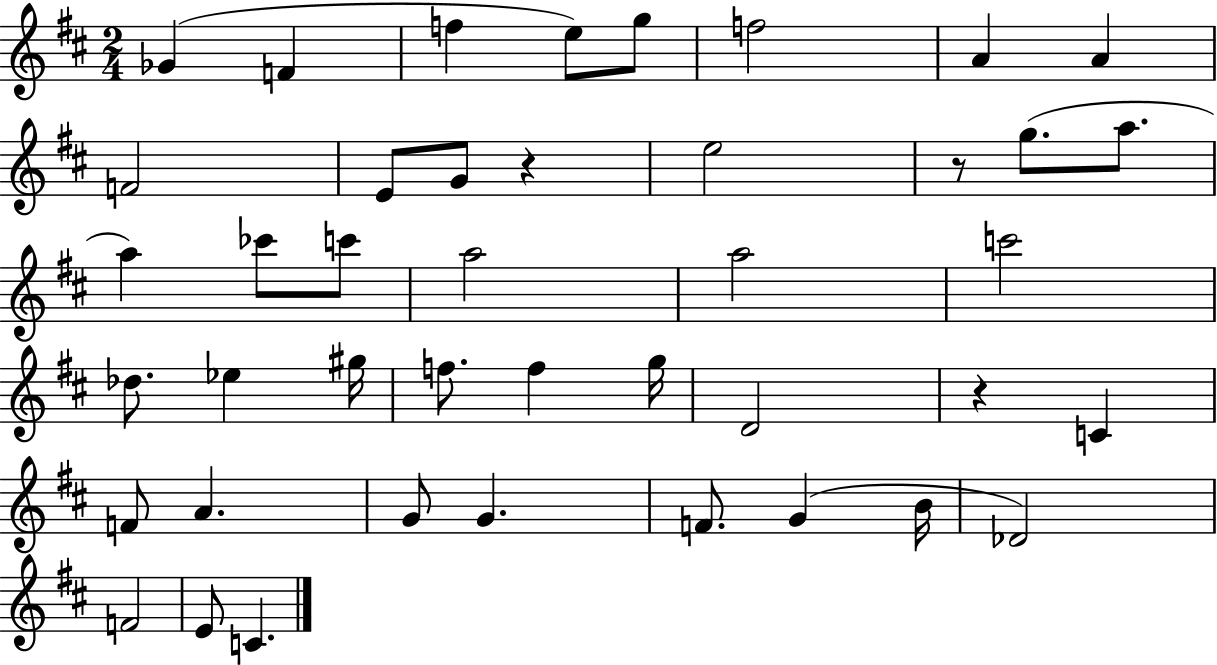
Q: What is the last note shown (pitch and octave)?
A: C4